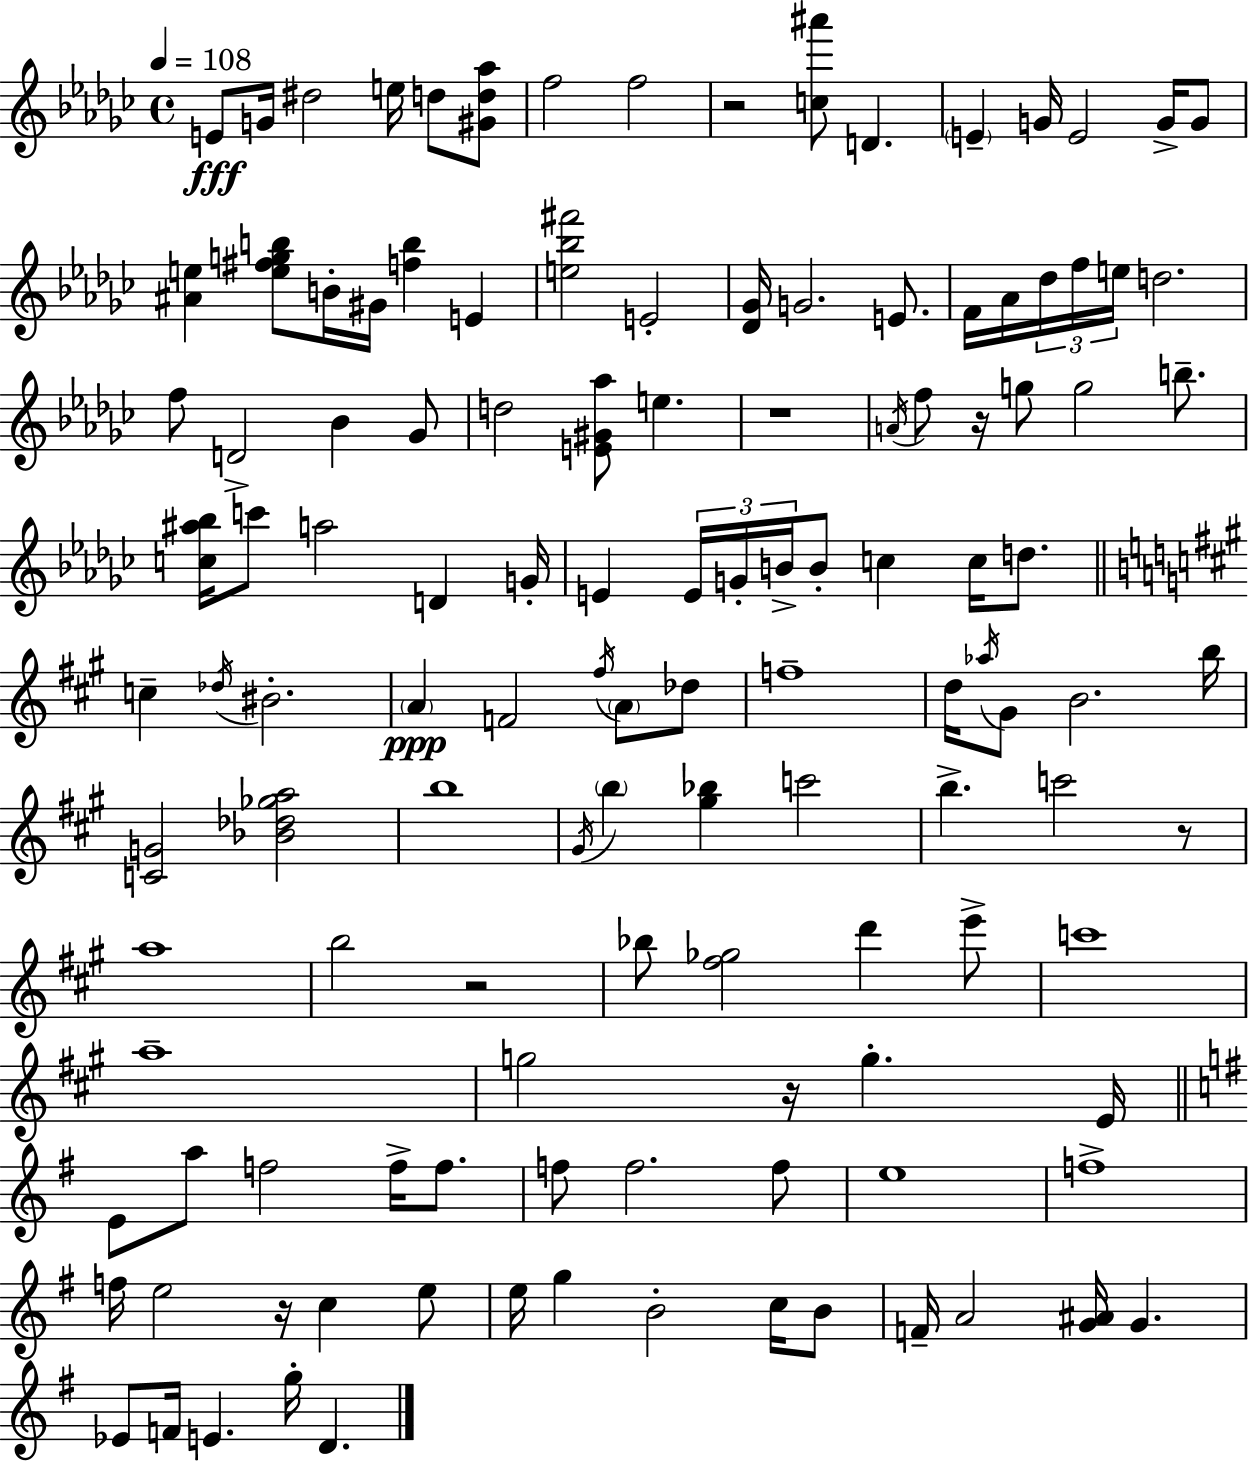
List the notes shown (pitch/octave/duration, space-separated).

E4/e G4/s D#5/h E5/s D5/e [G#4,D5,Ab5]/e F5/h F5/h R/h [C5,A#6]/e D4/q. E4/q G4/s E4/h G4/s G4/e [A#4,E5]/q [E5,F#5,G5,B5]/e B4/s G#4/s [F5,B5]/q E4/q [E5,Bb5,F#6]/h E4/h [Db4,Gb4]/s G4/h. E4/e. F4/s Ab4/s 3(Db5/s F5/s E5/s) D5/h. F5/e D4/h Bb4/q Gb4/e D5/h [E4,G#4,Ab5]/e E5/q. R/w {A4/s} F5/e R/s G5/e G5/h B5/e. [C5,A#5,Bb5]/s C6/e A5/h D4/q G4/s E4/q 3(E4/s G4/s B4/s) B4/e C5/q C5/s D5/e. C5/q {Db5/s} B#4/h. A4/q F4/h {F#5/s} A4/e Db5/e F5/w D5/s {Ab5/s} G#4/e B4/h. B5/s [C4,G4]/h [Bb4,Db5,Gb5,A5]/h B5/w {G#4/s} B5/q [G#5,Bb5]/q C6/h B5/q. C6/h R/e A5/w B5/h R/h Bb5/e [F#5,Gb5]/h D6/q E6/e C6/w A5/w G5/h R/s G5/q. E4/s E4/e A5/e F5/h F5/s F5/e. F5/e F5/h. F5/e E5/w F5/w F5/s E5/h R/s C5/q E5/e E5/s G5/q B4/h C5/s B4/e F4/s A4/h [G4,A#4]/s G4/q. Eb4/e F4/s E4/q. G5/s D4/q.